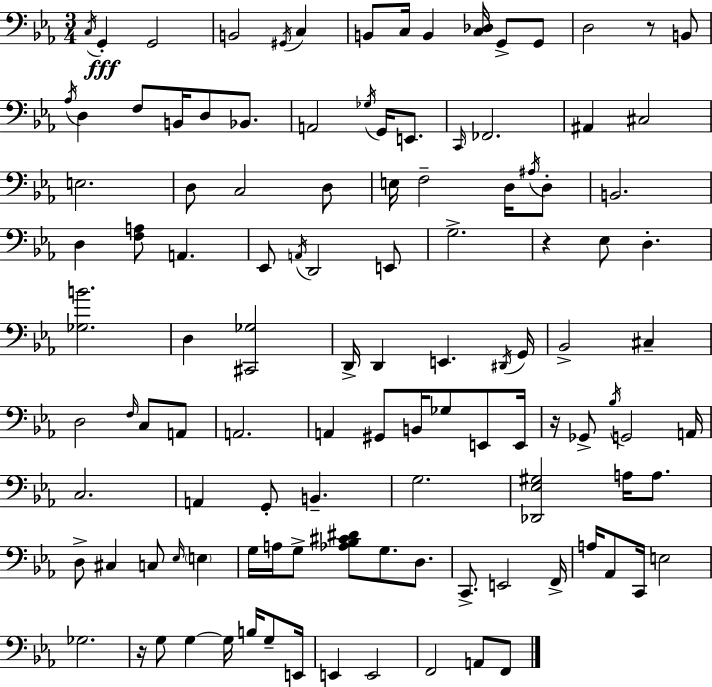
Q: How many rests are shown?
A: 4